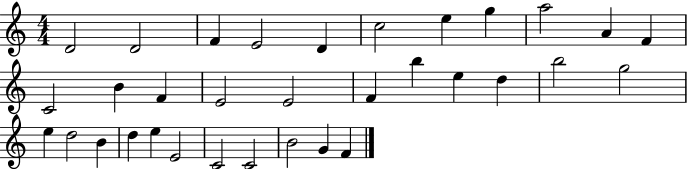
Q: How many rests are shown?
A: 0